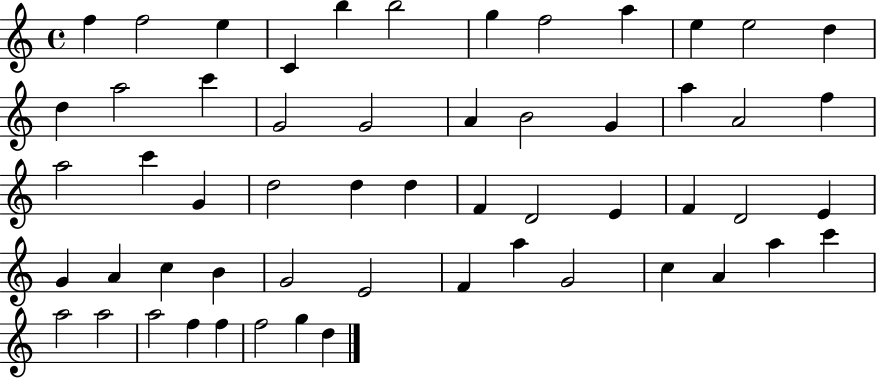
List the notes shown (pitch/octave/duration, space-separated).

F5/q F5/h E5/q C4/q B5/q B5/h G5/q F5/h A5/q E5/q E5/h D5/q D5/q A5/h C6/q G4/h G4/h A4/q B4/h G4/q A5/q A4/h F5/q A5/h C6/q G4/q D5/h D5/q D5/q F4/q D4/h E4/q F4/q D4/h E4/q G4/q A4/q C5/q B4/q G4/h E4/h F4/q A5/q G4/h C5/q A4/q A5/q C6/q A5/h A5/h A5/h F5/q F5/q F5/h G5/q D5/q